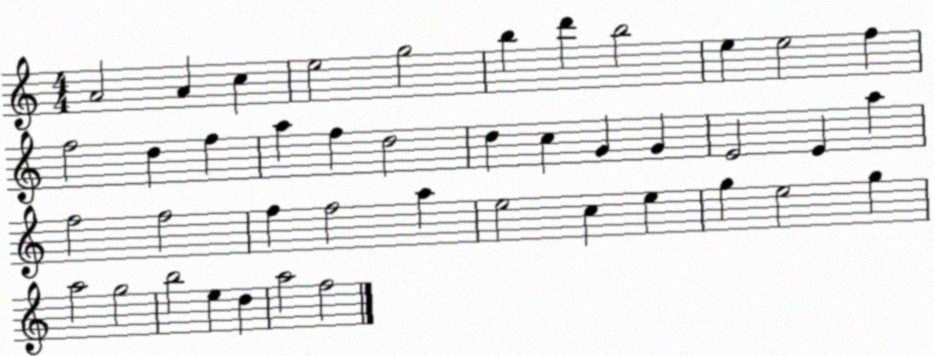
X:1
T:
M:4/4
L:1/8
K:C
A4 A2 c2 | e4 g4 | b2 d'2 b4 | e2 e4 f2 |
f4 d2 f2 | a2 f2 d4 | d2 c2 G2 G2 | E4 E2 a2 |
f4 f4 | f2 f4 a2 | e4 c2 e2 | g2 e4 g2 |
a4 g4 | b4 e2 d2 | a4 f4 |]